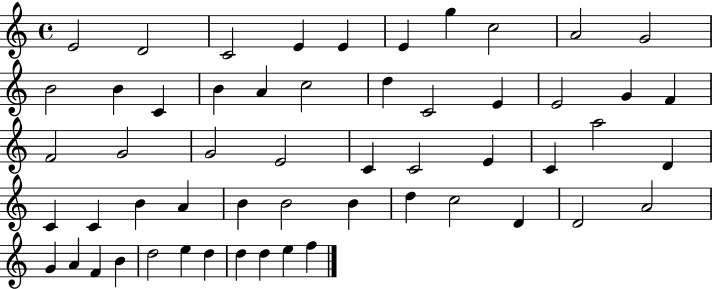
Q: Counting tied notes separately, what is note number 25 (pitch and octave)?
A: G4